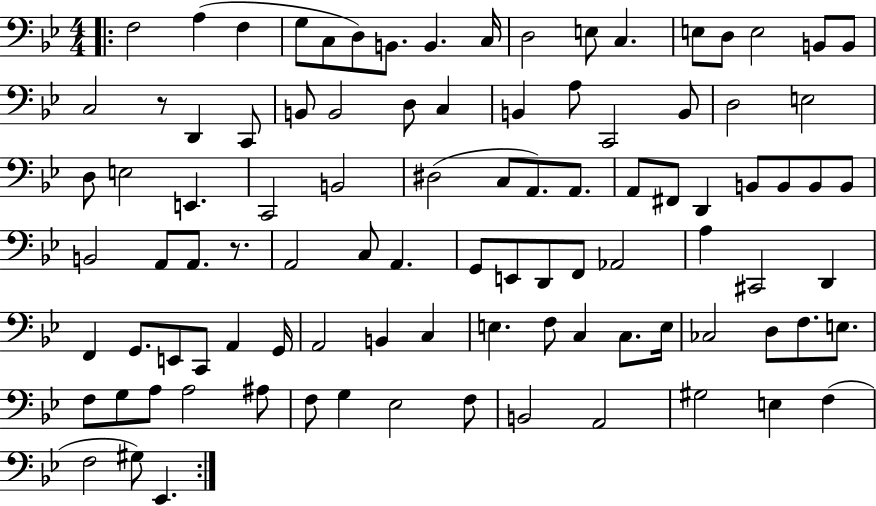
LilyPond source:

{
  \clef bass
  \numericTimeSignature
  \time 4/4
  \key bes \major
  \repeat volta 2 { \bar ".|:" f2 a4( f4 | g8 c8 d8) b,8. b,4. c16 | d2 e8 c4. | e8 d8 e2 b,8 b,8 | \break c2 r8 d,4 c,8 | b,8 b,2 d8 c4 | b,4 a8 c,2 b,8 | d2 e2 | \break d8 e2 e,4. | c,2 b,2 | dis2( c8 a,8.) a,8. | a,8 fis,8 d,4 b,8 b,8 b,8 b,8 | \break b,2 a,8 a,8. r8. | a,2 c8 a,4. | g,8 e,8 d,8 f,8 aes,2 | a4 cis,2 d,4 | \break f,4 g,8. e,8 c,8 a,4 g,16 | a,2 b,4 c4 | e4. f8 c4 c8. e16 | ces2 d8 f8. e8. | \break f8 g8 a8 a2 ais8 | f8 g4 ees2 f8 | b,2 a,2 | gis2 e4 f4( | \break f2 gis8) ees,4. | }
}